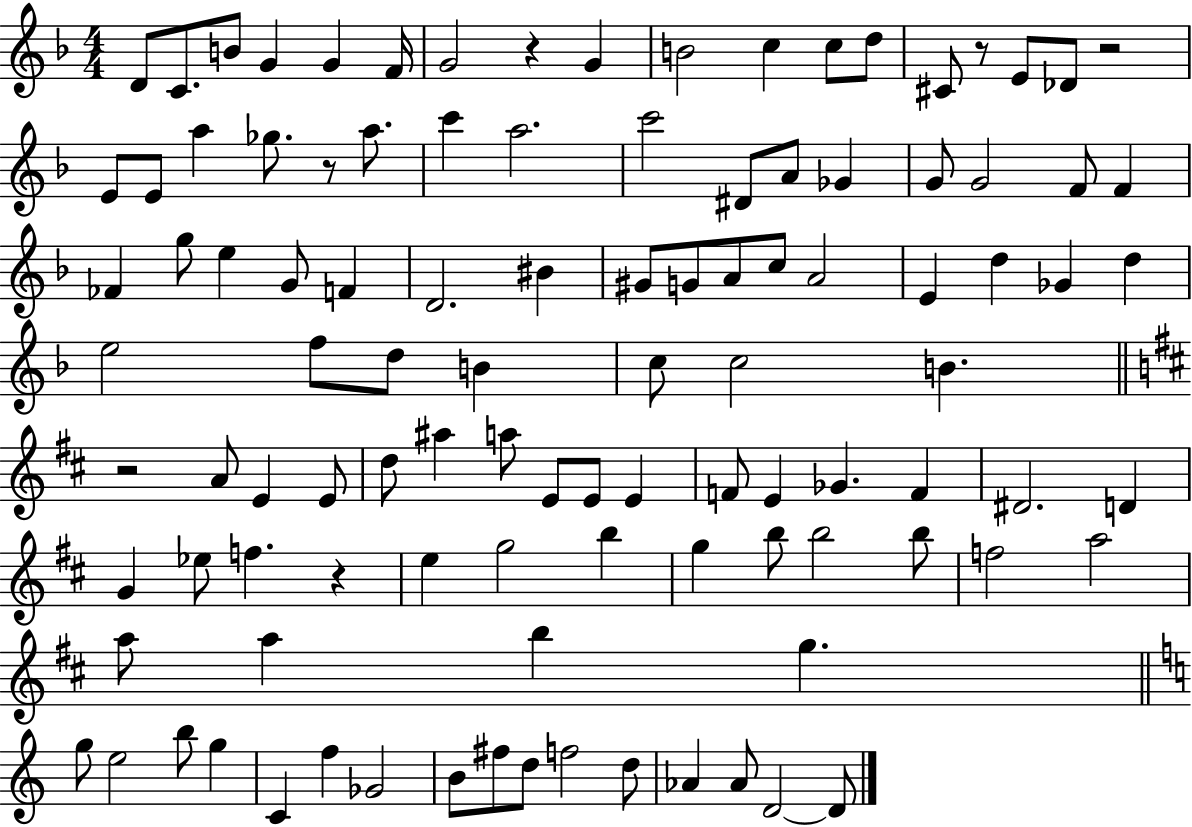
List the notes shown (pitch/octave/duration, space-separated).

D4/e C4/e. B4/e G4/q G4/q F4/s G4/h R/q G4/q B4/h C5/q C5/e D5/e C#4/e R/e E4/e Db4/e R/h E4/e E4/e A5/q Gb5/e. R/e A5/e. C6/q A5/h. C6/h D#4/e A4/e Gb4/q G4/e G4/h F4/e F4/q Fb4/q G5/e E5/q G4/e F4/q D4/h. B#4/q G#4/e G4/e A4/e C5/e A4/h E4/q D5/q Gb4/q D5/q E5/h F5/e D5/e B4/q C5/e C5/h B4/q. R/h A4/e E4/q E4/e D5/e A#5/q A5/e E4/e E4/e E4/q F4/e E4/q Gb4/q. F4/q D#4/h. D4/q G4/q Eb5/e F5/q. R/q E5/q G5/h B5/q G5/q B5/e B5/h B5/e F5/h A5/h A5/e A5/q B5/q G5/q. G5/e E5/h B5/e G5/q C4/q F5/q Gb4/h B4/e F#5/e D5/e F5/h D5/e Ab4/q Ab4/e D4/h D4/e